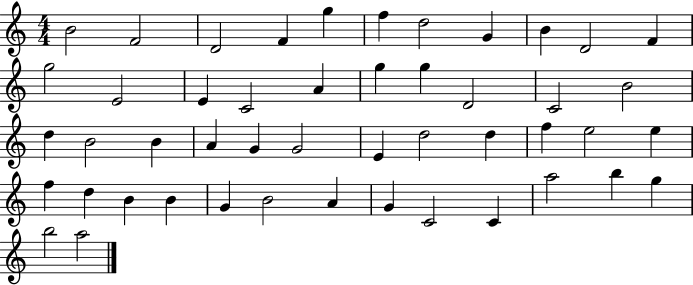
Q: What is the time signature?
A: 4/4